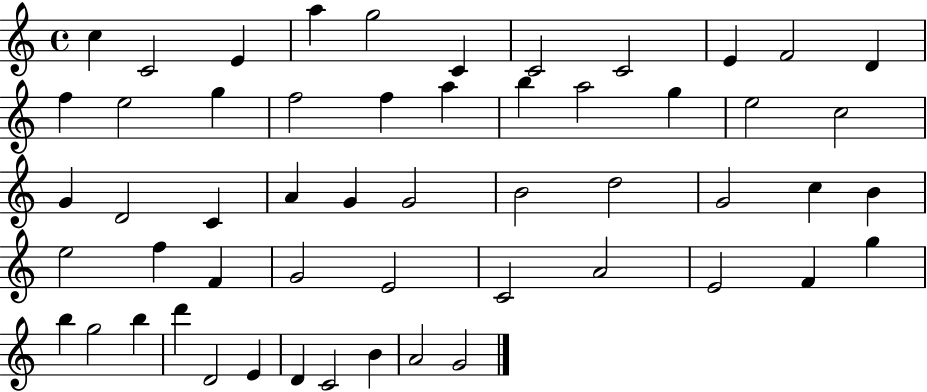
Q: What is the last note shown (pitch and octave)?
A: G4